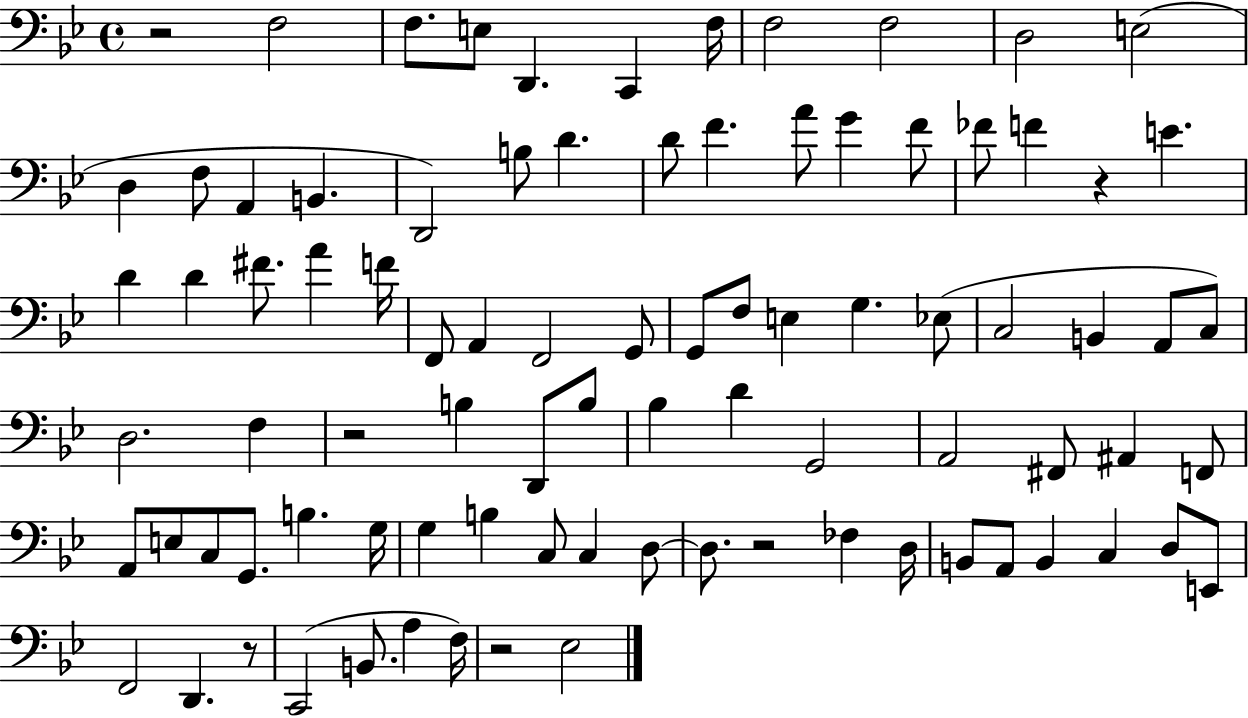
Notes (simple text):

R/h F3/h F3/e. E3/e D2/q. C2/q F3/s F3/h F3/h D3/h E3/h D3/q F3/e A2/q B2/q. D2/h B3/e D4/q. D4/e F4/q. A4/e G4/q F4/e Fb4/e F4/q R/q E4/q. D4/q D4/q F#4/e. A4/q F4/s F2/e A2/q F2/h G2/e G2/e F3/e E3/q G3/q. Eb3/e C3/h B2/q A2/e C3/e D3/h. F3/q R/h B3/q D2/e B3/e Bb3/q D4/q G2/h A2/h F#2/e A#2/q F2/e A2/e E3/e C3/e G2/e. B3/q. G3/s G3/q B3/q C3/e C3/q D3/e D3/e. R/h Fb3/q D3/s B2/e A2/e B2/q C3/q D3/e E2/e F2/h D2/q. R/e C2/h B2/e. A3/q F3/s R/h Eb3/h